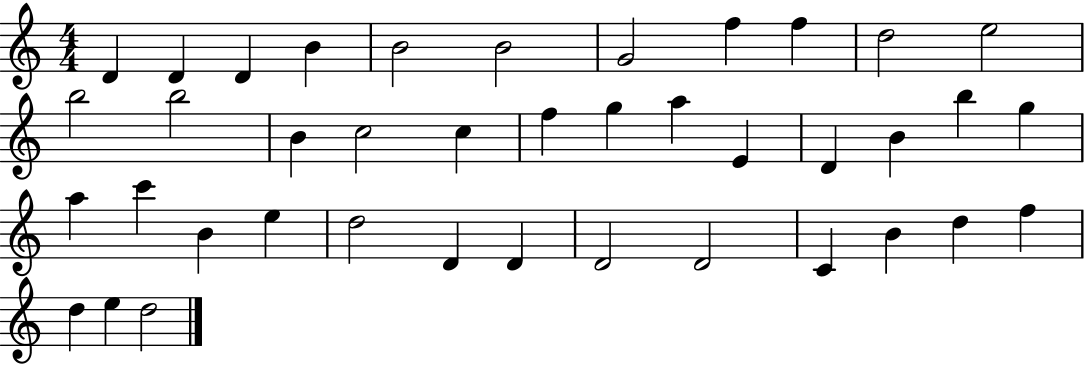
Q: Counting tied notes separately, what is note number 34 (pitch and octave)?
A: C4